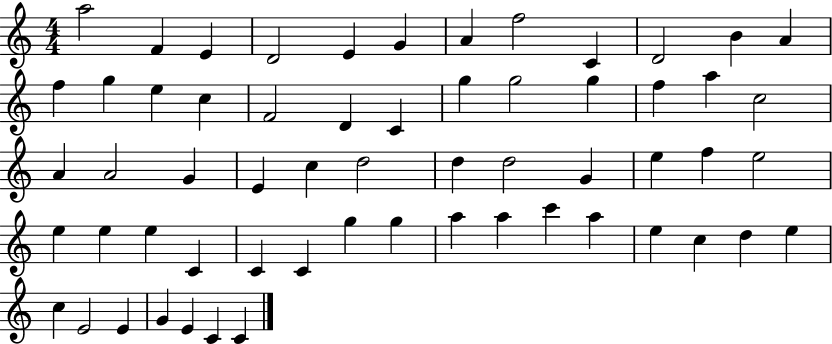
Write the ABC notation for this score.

X:1
T:
M:4/4
L:1/8
K:C
a4 F2 E2 | D4 E2 G2 | A2 f4 C2 | D4 B2 A2 |
f2 g2 e2 c2 | F4 D2 C2 | g2 g4 g2 | f2 a2 c4 |
A2 A4 G2 | E2 c2 d4 | d2 d4 G2 | e2 f2 e4 |
e2 e2 e2 C2 | C2 C2 g2 g2 | a2 a2 c'2 a2 | e2 c2 d2 e2 |
c2 E4 E2 | G2 E2 C2 C2 |]